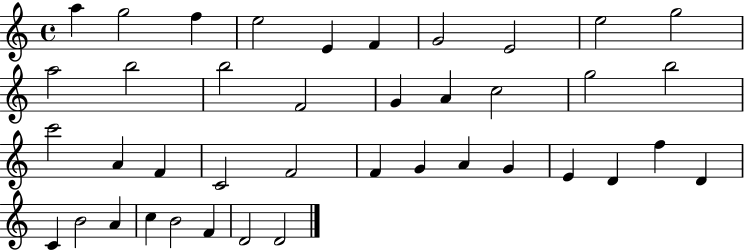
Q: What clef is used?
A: treble